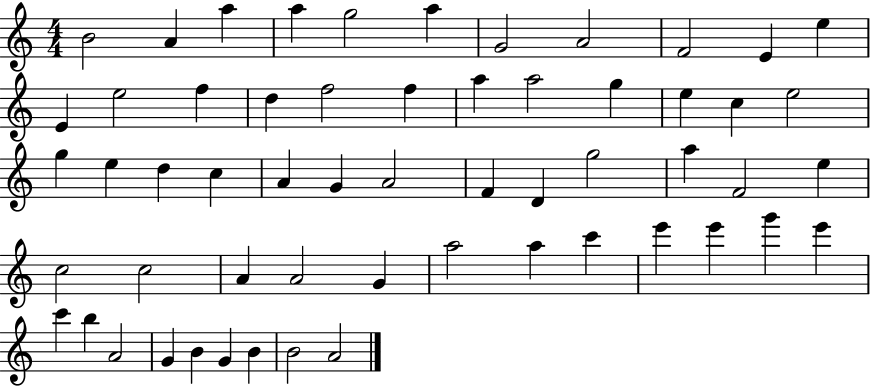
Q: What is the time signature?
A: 4/4